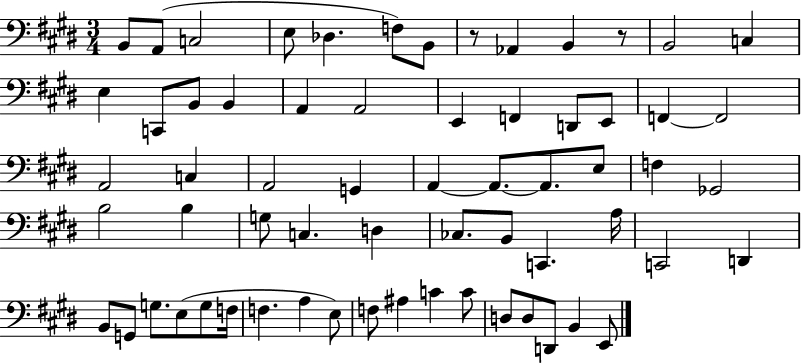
{
  \clef bass
  \numericTimeSignature
  \time 3/4
  \key e \major
  b,8 a,8( c2 | e8 des4. f8) b,8 | r8 aes,4 b,4 r8 | b,2 c4 | \break e4 c,8 b,8 b,4 | a,4 a,2 | e,4 f,4 d,8 e,8 | f,4~ f,2 | \break a,2 c4 | a,2 g,4 | a,4~ a,8.~ a,8. e8 | f4 ges,2 | \break b2 b4 | g8 c4. d4 | ces8. b,8 c,4. a16 | c,2 d,4 | \break b,8 g,8 g8. e8( g8 f16 | f4. a4 e8) | f8 ais4 c'4 c'8 | d8 d8 d,8 b,4 e,8 | \break \bar "|."
}